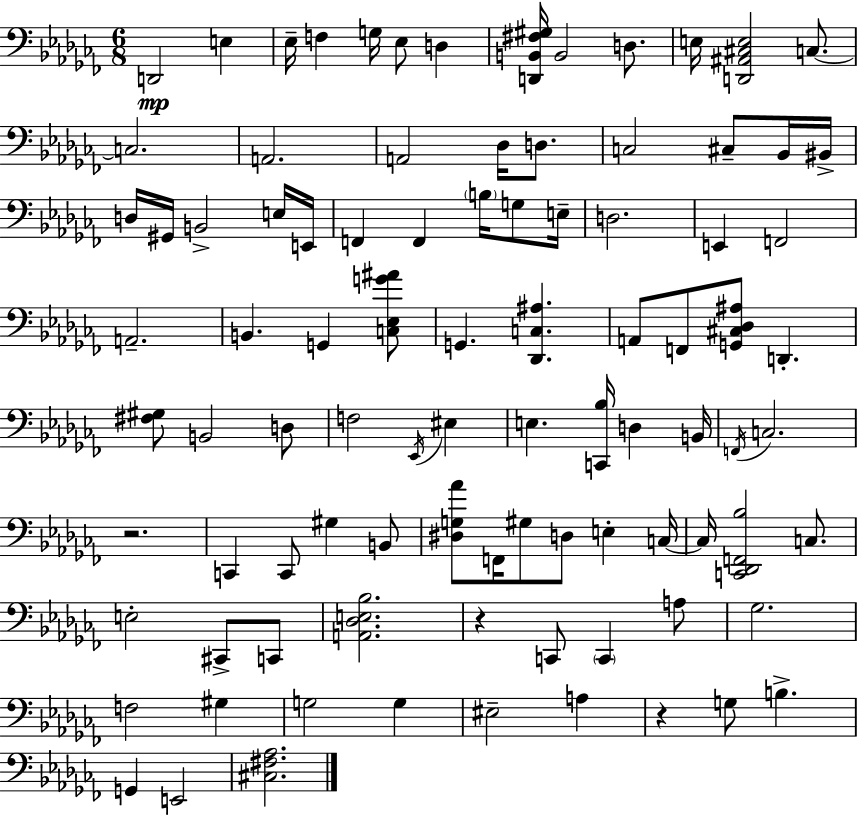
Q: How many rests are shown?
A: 3